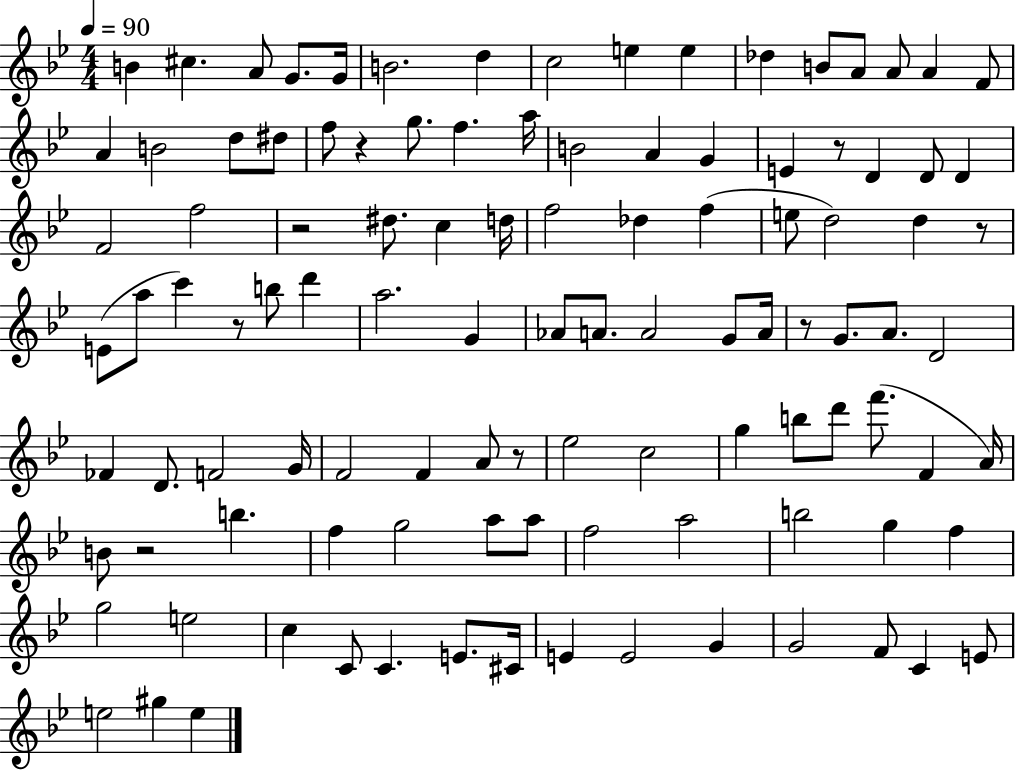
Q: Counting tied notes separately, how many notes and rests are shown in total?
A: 108